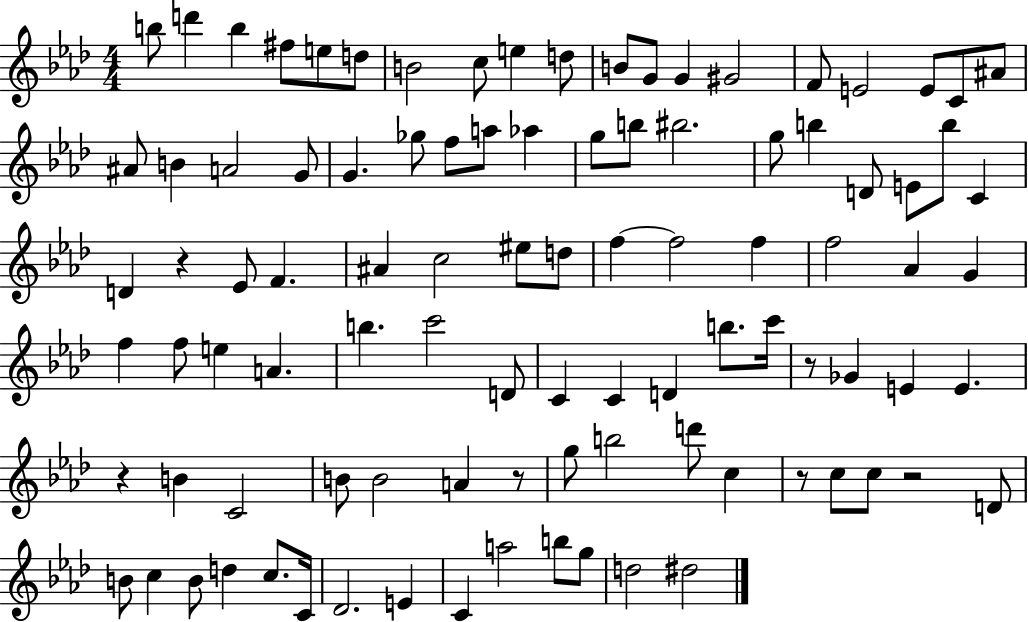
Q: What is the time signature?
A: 4/4